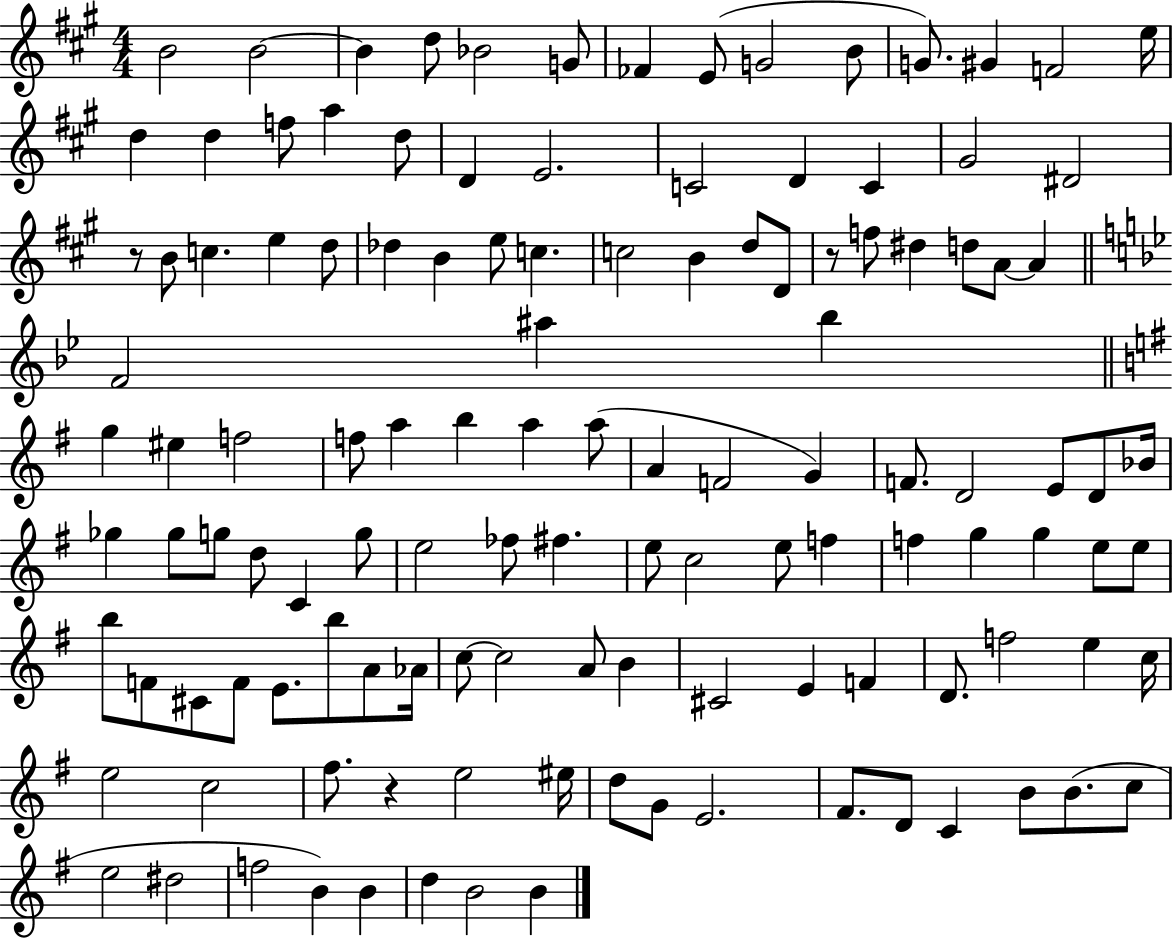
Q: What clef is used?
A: treble